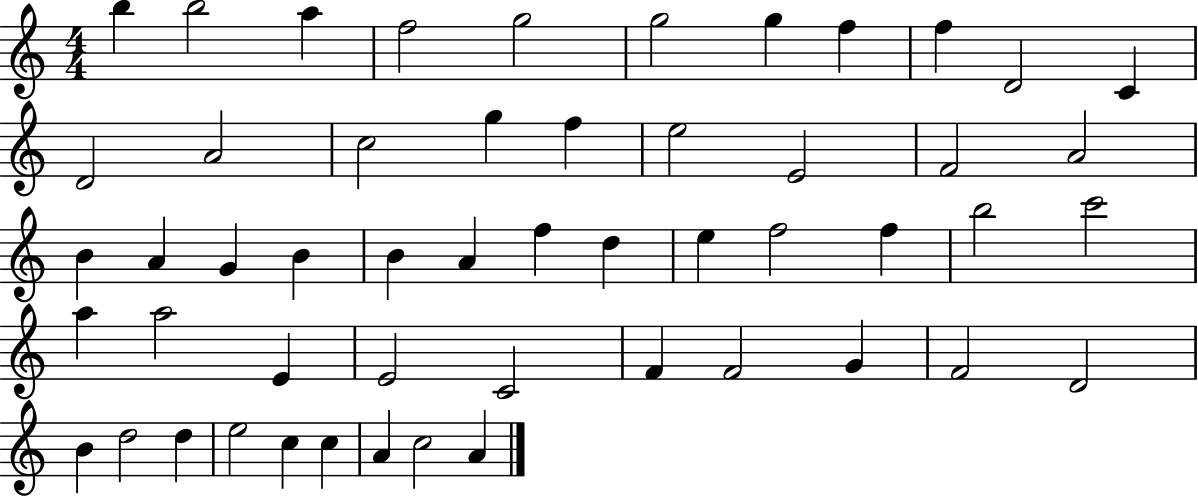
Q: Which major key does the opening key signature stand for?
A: C major